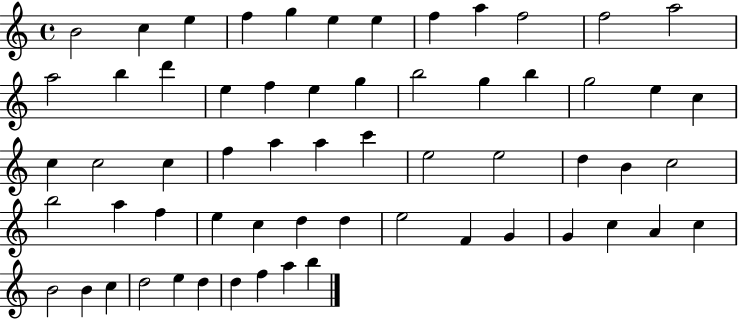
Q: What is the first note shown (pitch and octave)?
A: B4